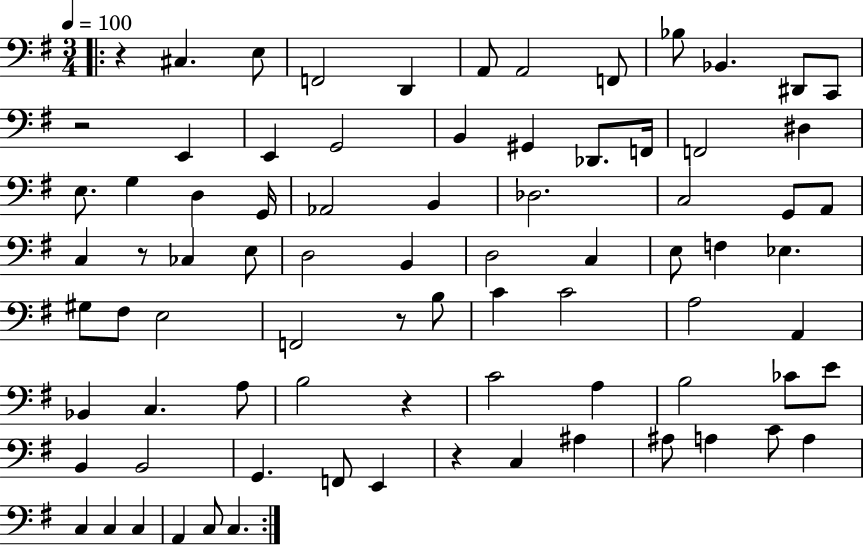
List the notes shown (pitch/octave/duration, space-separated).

R/q C#3/q. E3/e F2/h D2/q A2/e A2/h F2/e Bb3/e Bb2/q. D#2/e C2/e R/h E2/q E2/q G2/h B2/q G#2/q Db2/e. F2/s F2/h D#3/q E3/e. G3/q D3/q G2/s Ab2/h B2/q Db3/h. C3/h G2/e A2/e C3/q R/e Cb3/q E3/e D3/h B2/q D3/h C3/q E3/e F3/q Eb3/q. G#3/e F#3/e E3/h F2/h R/e B3/e C4/q C4/h A3/h A2/q Bb2/q C3/q. A3/e B3/h R/q C4/h A3/q B3/h Cb4/e E4/e B2/q B2/h G2/q. F2/e E2/q R/q C3/q A#3/q A#3/e A3/q C4/e A3/q C3/q C3/q C3/q A2/q C3/e C3/q.